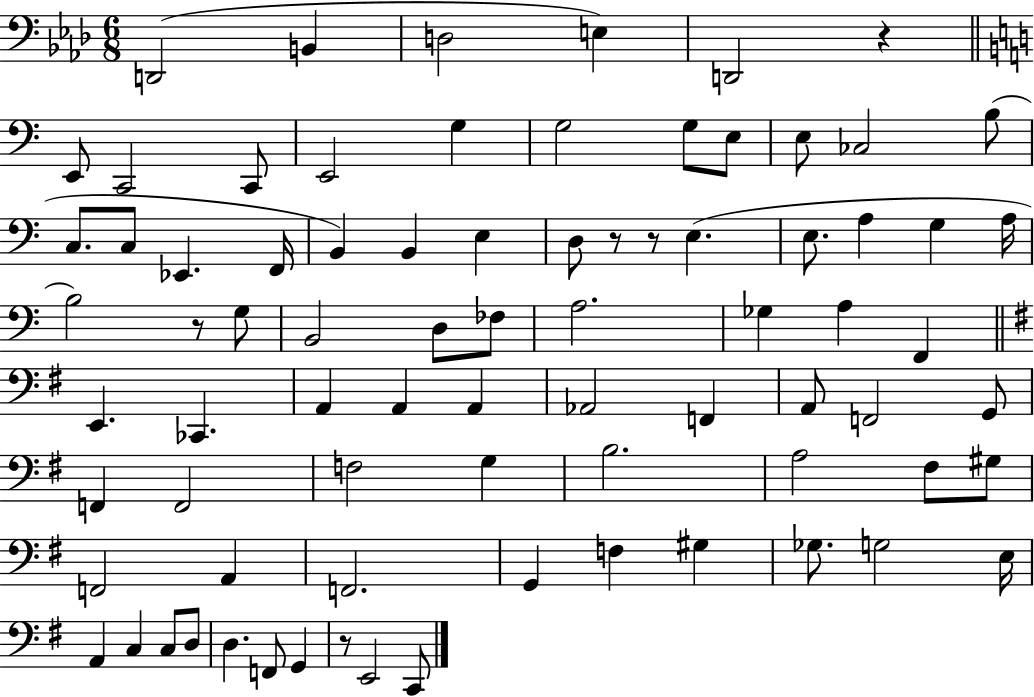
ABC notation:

X:1
T:
M:6/8
L:1/8
K:Ab clef=bass
(=D,,4 =B,,2 | =D,4 =E,2) | =D,,4 z2 ||
K:C clef=bass
E,, C,,4 C,, | E,,4 G,2 | G,4 G, E, | E, _C,4 (B, |
C,3/2 C, _E,,3 F,,/2 | B,,2) B,,2 E,2 | D, z z (E,3 | E,3/2 A,2 G,2 A,/2 |
B,4) z G, | B,,4 D, _F, | A,6 | _G,2 A,2 F,,2 ||
K:Em clef=bass
E,,3 _C,,3 | A,,2 A,,2 A,,2 | _A,,4 =F,,2 | A,, =F,,4 G,, |
=F,,2 =F,,4 | =F,4 G,2 | B,6 | A,4 F, ^G, |
=F,,4 A,,2 | =F,,6 | G,,2 =F,2 ^G,2 | _G,3/2 =G,4 E,/2 |
A,,2 C,2 C, D, | D,3 =F,, G,,2 | z E,,4 C,, |]